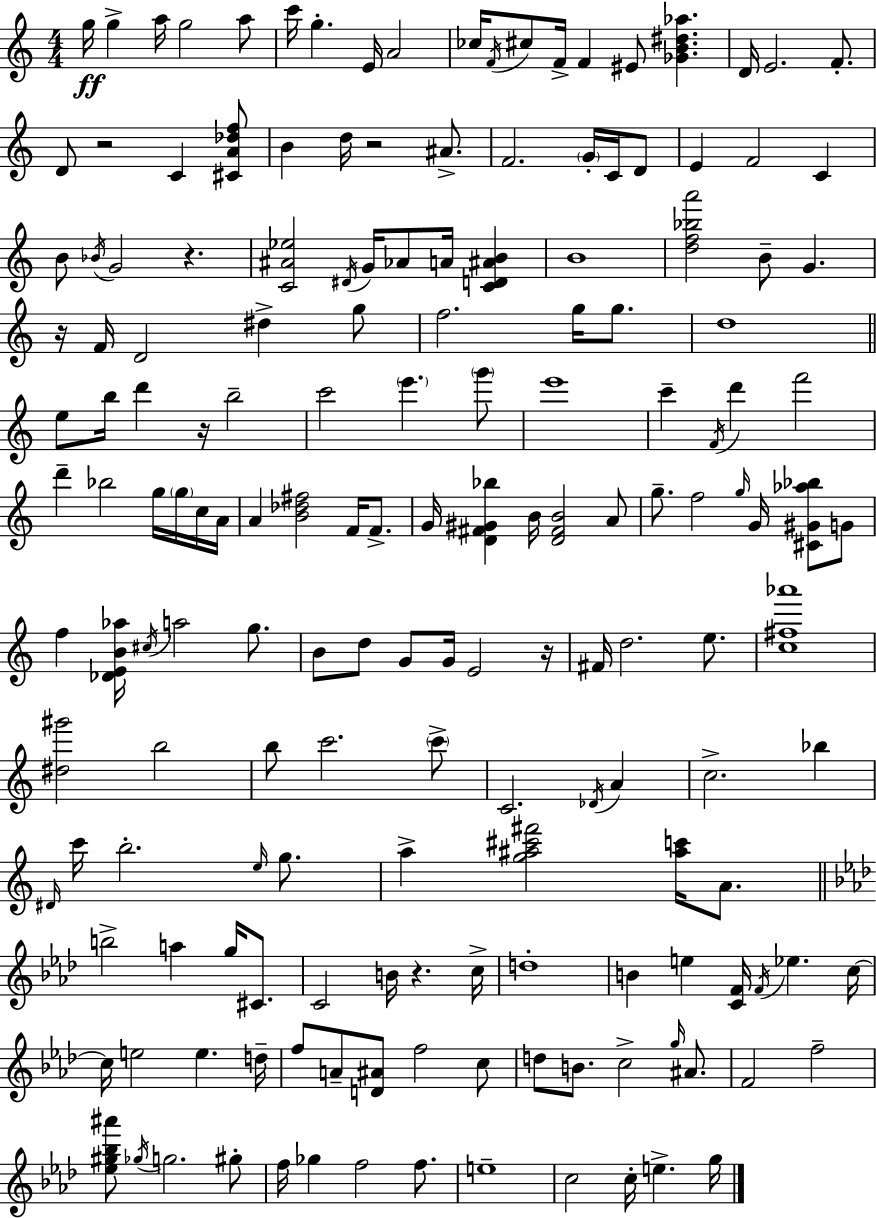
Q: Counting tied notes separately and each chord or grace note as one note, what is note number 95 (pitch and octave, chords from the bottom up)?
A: G4